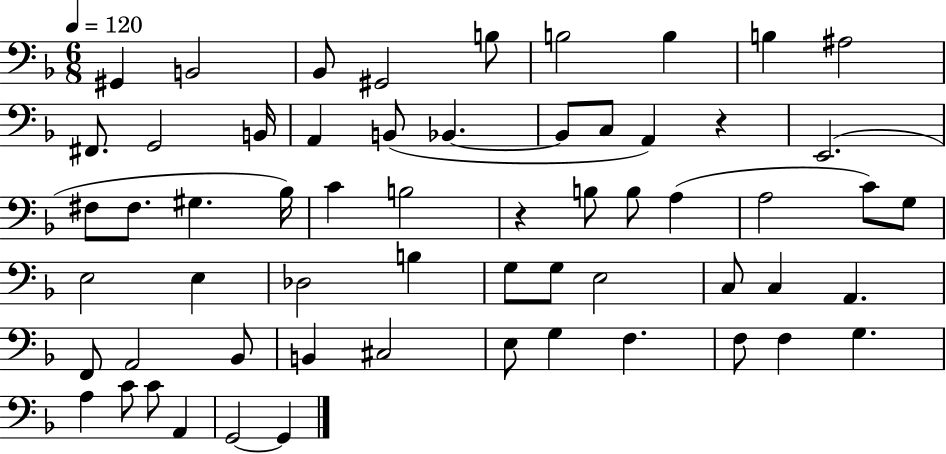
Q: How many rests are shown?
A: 2